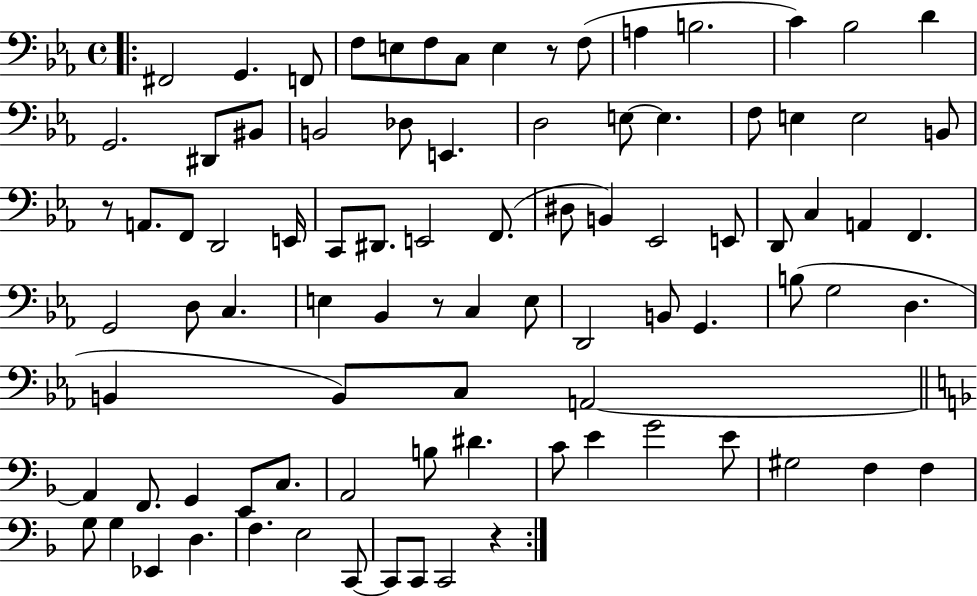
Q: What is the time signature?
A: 4/4